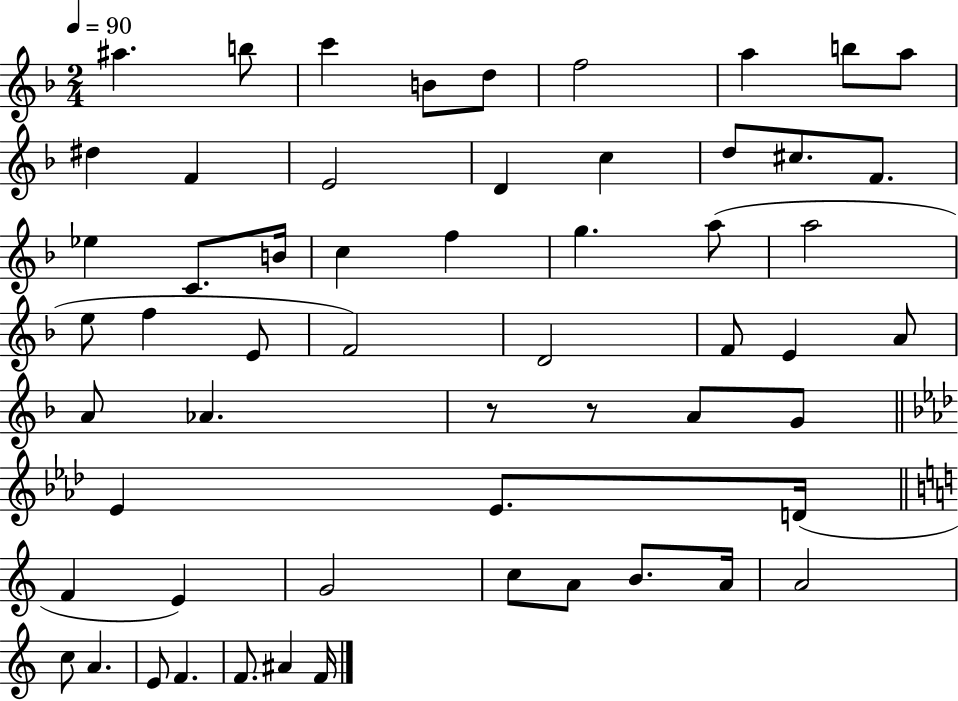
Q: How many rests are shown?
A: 2